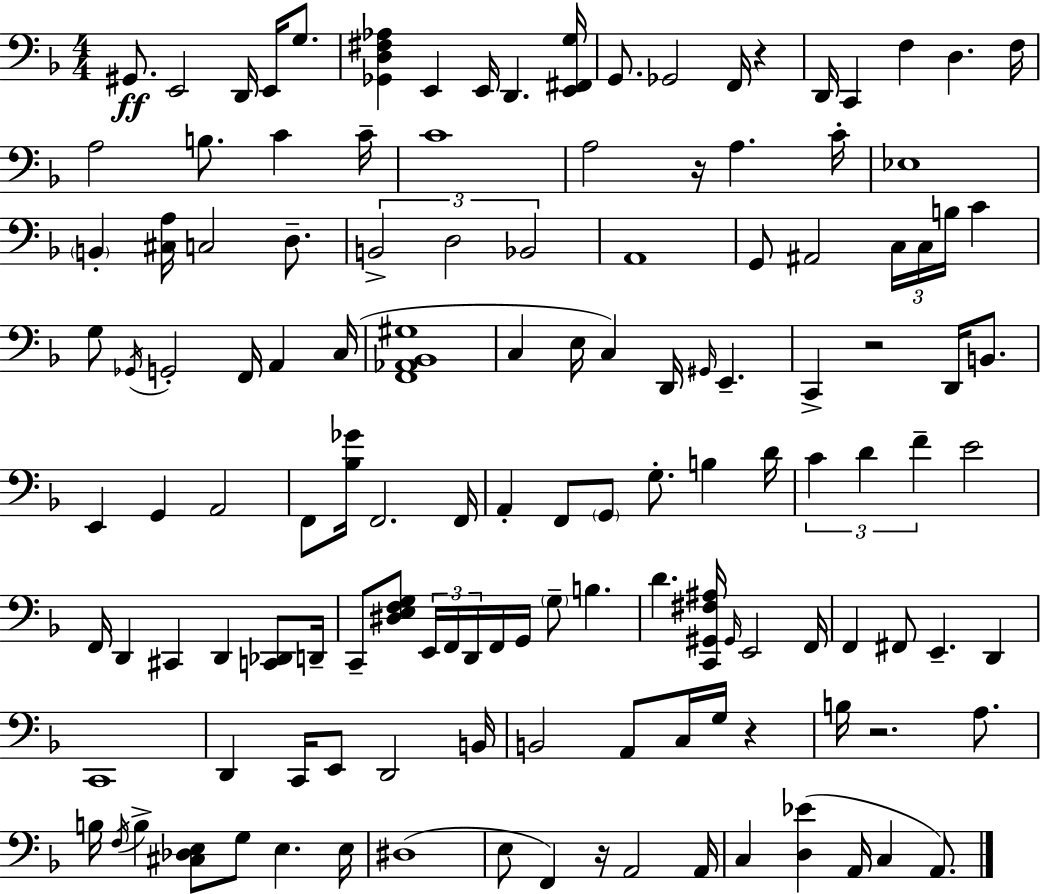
X:1
T:
M:4/4
L:1/8
K:F clef=bass
!ff!^G,,3/2 E,,4 D,,/2 E,,/2 =G,3/2 | [_G,,D,^F,_A,]2 E,,2 E,,/2 D,,3 [E,,^F,,=G,]/2 | G,,3/2 _G,,4 F,,/2 z2 | D,,/2 C,,2 F,2 D,3 F,/2 |
A,4 =B,3/2 C2 !tenuto!C/2 | C8 | A,4 z/2 A,3 .C/2 | _E,8 |
.=B,,2 [^C,A,]/2 =C,4 !tenuto!D,3/2 | (3!accent!=B,,4 D,4 _B,,4 | A,,8 | G,, ^A,,4 (3C,/2 C,/2 =B,/2 C2 |
G, {/_G,,/2} .=G,,4 F,,/2 A,,2 (C,/2 | [F,,_A,,B,,^G,]8 | C,2 E,/2 C,2) D,,/2 {^G,,/2} !tenuto!E,,3 | !accent!C,,2 z4 D,,/2 =B,,3/2 |
E,,2 G,,2 A,,4 | F,, [B,_G]/2 F,,6 F,,/2 | .A,,2 F,, G,, .G,3/2 =B,2 D/2 | (3C2 D2 !tenuto!F2 E4 |
F,,/2 D,,2 ^C,,2 D,,2 [=C,,_D,,] !tenuto!=D,,/2 | !tenuto!C,, [^D,E,F,G,] (3E,,/2 F,,/2 =D,,/2 F,,/2 G,,/2 !tenuto!G, =B,3 | D3 [C,,^G,,^F,^A,]/2 {^G,,/2} E,,4 =F,,/2 | F,,2 ^F,, !tenuto!E,,3 D,,2 |
C,,8 | D,,2 C,,/2 E,, D,,4 =B,,/2 | =B,,4 A,, C,/2 G,/2 z2 | =B,/2 z6 A,3/2 |
=B,/2 {/F,/2} !accent!=B,2 [^C,_D,E,] G, E,3 E,/2 | (^D,8 | E, F,,2) z/2 A,,4 A,,/2 | C,2 ([D,_E]2 A,,/2 C,2 A,,3/2) |]